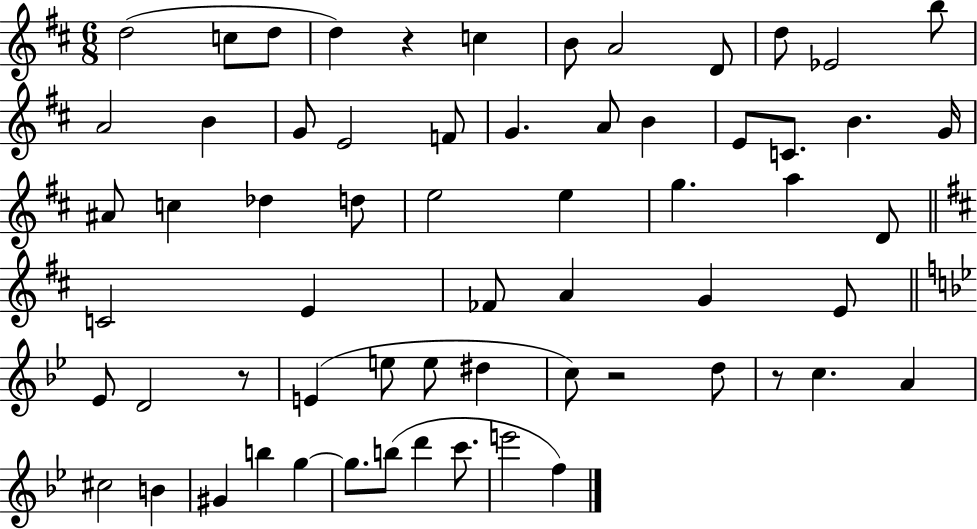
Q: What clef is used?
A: treble